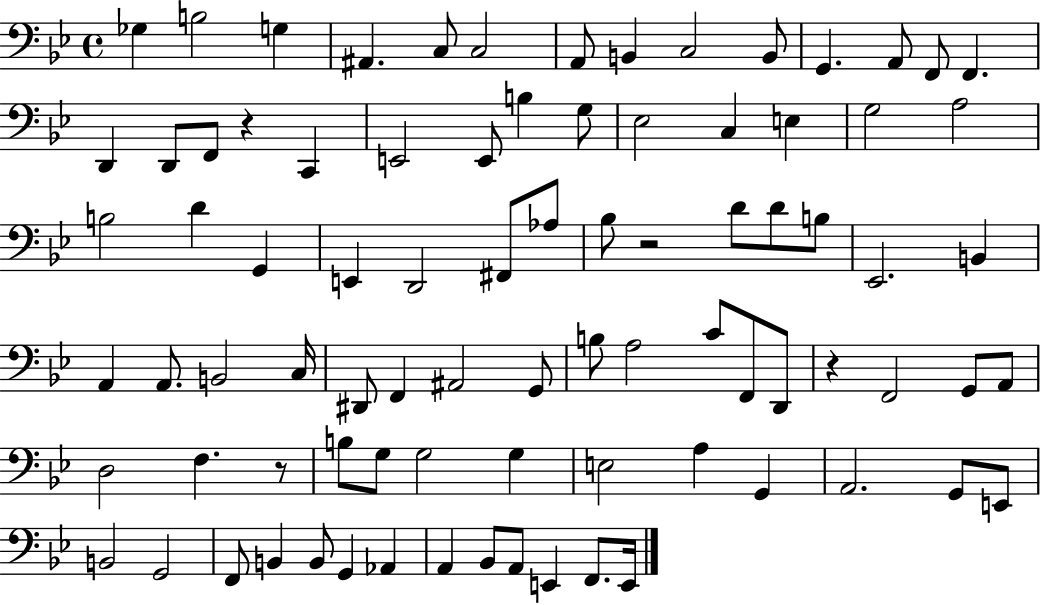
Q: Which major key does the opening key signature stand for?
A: Bb major